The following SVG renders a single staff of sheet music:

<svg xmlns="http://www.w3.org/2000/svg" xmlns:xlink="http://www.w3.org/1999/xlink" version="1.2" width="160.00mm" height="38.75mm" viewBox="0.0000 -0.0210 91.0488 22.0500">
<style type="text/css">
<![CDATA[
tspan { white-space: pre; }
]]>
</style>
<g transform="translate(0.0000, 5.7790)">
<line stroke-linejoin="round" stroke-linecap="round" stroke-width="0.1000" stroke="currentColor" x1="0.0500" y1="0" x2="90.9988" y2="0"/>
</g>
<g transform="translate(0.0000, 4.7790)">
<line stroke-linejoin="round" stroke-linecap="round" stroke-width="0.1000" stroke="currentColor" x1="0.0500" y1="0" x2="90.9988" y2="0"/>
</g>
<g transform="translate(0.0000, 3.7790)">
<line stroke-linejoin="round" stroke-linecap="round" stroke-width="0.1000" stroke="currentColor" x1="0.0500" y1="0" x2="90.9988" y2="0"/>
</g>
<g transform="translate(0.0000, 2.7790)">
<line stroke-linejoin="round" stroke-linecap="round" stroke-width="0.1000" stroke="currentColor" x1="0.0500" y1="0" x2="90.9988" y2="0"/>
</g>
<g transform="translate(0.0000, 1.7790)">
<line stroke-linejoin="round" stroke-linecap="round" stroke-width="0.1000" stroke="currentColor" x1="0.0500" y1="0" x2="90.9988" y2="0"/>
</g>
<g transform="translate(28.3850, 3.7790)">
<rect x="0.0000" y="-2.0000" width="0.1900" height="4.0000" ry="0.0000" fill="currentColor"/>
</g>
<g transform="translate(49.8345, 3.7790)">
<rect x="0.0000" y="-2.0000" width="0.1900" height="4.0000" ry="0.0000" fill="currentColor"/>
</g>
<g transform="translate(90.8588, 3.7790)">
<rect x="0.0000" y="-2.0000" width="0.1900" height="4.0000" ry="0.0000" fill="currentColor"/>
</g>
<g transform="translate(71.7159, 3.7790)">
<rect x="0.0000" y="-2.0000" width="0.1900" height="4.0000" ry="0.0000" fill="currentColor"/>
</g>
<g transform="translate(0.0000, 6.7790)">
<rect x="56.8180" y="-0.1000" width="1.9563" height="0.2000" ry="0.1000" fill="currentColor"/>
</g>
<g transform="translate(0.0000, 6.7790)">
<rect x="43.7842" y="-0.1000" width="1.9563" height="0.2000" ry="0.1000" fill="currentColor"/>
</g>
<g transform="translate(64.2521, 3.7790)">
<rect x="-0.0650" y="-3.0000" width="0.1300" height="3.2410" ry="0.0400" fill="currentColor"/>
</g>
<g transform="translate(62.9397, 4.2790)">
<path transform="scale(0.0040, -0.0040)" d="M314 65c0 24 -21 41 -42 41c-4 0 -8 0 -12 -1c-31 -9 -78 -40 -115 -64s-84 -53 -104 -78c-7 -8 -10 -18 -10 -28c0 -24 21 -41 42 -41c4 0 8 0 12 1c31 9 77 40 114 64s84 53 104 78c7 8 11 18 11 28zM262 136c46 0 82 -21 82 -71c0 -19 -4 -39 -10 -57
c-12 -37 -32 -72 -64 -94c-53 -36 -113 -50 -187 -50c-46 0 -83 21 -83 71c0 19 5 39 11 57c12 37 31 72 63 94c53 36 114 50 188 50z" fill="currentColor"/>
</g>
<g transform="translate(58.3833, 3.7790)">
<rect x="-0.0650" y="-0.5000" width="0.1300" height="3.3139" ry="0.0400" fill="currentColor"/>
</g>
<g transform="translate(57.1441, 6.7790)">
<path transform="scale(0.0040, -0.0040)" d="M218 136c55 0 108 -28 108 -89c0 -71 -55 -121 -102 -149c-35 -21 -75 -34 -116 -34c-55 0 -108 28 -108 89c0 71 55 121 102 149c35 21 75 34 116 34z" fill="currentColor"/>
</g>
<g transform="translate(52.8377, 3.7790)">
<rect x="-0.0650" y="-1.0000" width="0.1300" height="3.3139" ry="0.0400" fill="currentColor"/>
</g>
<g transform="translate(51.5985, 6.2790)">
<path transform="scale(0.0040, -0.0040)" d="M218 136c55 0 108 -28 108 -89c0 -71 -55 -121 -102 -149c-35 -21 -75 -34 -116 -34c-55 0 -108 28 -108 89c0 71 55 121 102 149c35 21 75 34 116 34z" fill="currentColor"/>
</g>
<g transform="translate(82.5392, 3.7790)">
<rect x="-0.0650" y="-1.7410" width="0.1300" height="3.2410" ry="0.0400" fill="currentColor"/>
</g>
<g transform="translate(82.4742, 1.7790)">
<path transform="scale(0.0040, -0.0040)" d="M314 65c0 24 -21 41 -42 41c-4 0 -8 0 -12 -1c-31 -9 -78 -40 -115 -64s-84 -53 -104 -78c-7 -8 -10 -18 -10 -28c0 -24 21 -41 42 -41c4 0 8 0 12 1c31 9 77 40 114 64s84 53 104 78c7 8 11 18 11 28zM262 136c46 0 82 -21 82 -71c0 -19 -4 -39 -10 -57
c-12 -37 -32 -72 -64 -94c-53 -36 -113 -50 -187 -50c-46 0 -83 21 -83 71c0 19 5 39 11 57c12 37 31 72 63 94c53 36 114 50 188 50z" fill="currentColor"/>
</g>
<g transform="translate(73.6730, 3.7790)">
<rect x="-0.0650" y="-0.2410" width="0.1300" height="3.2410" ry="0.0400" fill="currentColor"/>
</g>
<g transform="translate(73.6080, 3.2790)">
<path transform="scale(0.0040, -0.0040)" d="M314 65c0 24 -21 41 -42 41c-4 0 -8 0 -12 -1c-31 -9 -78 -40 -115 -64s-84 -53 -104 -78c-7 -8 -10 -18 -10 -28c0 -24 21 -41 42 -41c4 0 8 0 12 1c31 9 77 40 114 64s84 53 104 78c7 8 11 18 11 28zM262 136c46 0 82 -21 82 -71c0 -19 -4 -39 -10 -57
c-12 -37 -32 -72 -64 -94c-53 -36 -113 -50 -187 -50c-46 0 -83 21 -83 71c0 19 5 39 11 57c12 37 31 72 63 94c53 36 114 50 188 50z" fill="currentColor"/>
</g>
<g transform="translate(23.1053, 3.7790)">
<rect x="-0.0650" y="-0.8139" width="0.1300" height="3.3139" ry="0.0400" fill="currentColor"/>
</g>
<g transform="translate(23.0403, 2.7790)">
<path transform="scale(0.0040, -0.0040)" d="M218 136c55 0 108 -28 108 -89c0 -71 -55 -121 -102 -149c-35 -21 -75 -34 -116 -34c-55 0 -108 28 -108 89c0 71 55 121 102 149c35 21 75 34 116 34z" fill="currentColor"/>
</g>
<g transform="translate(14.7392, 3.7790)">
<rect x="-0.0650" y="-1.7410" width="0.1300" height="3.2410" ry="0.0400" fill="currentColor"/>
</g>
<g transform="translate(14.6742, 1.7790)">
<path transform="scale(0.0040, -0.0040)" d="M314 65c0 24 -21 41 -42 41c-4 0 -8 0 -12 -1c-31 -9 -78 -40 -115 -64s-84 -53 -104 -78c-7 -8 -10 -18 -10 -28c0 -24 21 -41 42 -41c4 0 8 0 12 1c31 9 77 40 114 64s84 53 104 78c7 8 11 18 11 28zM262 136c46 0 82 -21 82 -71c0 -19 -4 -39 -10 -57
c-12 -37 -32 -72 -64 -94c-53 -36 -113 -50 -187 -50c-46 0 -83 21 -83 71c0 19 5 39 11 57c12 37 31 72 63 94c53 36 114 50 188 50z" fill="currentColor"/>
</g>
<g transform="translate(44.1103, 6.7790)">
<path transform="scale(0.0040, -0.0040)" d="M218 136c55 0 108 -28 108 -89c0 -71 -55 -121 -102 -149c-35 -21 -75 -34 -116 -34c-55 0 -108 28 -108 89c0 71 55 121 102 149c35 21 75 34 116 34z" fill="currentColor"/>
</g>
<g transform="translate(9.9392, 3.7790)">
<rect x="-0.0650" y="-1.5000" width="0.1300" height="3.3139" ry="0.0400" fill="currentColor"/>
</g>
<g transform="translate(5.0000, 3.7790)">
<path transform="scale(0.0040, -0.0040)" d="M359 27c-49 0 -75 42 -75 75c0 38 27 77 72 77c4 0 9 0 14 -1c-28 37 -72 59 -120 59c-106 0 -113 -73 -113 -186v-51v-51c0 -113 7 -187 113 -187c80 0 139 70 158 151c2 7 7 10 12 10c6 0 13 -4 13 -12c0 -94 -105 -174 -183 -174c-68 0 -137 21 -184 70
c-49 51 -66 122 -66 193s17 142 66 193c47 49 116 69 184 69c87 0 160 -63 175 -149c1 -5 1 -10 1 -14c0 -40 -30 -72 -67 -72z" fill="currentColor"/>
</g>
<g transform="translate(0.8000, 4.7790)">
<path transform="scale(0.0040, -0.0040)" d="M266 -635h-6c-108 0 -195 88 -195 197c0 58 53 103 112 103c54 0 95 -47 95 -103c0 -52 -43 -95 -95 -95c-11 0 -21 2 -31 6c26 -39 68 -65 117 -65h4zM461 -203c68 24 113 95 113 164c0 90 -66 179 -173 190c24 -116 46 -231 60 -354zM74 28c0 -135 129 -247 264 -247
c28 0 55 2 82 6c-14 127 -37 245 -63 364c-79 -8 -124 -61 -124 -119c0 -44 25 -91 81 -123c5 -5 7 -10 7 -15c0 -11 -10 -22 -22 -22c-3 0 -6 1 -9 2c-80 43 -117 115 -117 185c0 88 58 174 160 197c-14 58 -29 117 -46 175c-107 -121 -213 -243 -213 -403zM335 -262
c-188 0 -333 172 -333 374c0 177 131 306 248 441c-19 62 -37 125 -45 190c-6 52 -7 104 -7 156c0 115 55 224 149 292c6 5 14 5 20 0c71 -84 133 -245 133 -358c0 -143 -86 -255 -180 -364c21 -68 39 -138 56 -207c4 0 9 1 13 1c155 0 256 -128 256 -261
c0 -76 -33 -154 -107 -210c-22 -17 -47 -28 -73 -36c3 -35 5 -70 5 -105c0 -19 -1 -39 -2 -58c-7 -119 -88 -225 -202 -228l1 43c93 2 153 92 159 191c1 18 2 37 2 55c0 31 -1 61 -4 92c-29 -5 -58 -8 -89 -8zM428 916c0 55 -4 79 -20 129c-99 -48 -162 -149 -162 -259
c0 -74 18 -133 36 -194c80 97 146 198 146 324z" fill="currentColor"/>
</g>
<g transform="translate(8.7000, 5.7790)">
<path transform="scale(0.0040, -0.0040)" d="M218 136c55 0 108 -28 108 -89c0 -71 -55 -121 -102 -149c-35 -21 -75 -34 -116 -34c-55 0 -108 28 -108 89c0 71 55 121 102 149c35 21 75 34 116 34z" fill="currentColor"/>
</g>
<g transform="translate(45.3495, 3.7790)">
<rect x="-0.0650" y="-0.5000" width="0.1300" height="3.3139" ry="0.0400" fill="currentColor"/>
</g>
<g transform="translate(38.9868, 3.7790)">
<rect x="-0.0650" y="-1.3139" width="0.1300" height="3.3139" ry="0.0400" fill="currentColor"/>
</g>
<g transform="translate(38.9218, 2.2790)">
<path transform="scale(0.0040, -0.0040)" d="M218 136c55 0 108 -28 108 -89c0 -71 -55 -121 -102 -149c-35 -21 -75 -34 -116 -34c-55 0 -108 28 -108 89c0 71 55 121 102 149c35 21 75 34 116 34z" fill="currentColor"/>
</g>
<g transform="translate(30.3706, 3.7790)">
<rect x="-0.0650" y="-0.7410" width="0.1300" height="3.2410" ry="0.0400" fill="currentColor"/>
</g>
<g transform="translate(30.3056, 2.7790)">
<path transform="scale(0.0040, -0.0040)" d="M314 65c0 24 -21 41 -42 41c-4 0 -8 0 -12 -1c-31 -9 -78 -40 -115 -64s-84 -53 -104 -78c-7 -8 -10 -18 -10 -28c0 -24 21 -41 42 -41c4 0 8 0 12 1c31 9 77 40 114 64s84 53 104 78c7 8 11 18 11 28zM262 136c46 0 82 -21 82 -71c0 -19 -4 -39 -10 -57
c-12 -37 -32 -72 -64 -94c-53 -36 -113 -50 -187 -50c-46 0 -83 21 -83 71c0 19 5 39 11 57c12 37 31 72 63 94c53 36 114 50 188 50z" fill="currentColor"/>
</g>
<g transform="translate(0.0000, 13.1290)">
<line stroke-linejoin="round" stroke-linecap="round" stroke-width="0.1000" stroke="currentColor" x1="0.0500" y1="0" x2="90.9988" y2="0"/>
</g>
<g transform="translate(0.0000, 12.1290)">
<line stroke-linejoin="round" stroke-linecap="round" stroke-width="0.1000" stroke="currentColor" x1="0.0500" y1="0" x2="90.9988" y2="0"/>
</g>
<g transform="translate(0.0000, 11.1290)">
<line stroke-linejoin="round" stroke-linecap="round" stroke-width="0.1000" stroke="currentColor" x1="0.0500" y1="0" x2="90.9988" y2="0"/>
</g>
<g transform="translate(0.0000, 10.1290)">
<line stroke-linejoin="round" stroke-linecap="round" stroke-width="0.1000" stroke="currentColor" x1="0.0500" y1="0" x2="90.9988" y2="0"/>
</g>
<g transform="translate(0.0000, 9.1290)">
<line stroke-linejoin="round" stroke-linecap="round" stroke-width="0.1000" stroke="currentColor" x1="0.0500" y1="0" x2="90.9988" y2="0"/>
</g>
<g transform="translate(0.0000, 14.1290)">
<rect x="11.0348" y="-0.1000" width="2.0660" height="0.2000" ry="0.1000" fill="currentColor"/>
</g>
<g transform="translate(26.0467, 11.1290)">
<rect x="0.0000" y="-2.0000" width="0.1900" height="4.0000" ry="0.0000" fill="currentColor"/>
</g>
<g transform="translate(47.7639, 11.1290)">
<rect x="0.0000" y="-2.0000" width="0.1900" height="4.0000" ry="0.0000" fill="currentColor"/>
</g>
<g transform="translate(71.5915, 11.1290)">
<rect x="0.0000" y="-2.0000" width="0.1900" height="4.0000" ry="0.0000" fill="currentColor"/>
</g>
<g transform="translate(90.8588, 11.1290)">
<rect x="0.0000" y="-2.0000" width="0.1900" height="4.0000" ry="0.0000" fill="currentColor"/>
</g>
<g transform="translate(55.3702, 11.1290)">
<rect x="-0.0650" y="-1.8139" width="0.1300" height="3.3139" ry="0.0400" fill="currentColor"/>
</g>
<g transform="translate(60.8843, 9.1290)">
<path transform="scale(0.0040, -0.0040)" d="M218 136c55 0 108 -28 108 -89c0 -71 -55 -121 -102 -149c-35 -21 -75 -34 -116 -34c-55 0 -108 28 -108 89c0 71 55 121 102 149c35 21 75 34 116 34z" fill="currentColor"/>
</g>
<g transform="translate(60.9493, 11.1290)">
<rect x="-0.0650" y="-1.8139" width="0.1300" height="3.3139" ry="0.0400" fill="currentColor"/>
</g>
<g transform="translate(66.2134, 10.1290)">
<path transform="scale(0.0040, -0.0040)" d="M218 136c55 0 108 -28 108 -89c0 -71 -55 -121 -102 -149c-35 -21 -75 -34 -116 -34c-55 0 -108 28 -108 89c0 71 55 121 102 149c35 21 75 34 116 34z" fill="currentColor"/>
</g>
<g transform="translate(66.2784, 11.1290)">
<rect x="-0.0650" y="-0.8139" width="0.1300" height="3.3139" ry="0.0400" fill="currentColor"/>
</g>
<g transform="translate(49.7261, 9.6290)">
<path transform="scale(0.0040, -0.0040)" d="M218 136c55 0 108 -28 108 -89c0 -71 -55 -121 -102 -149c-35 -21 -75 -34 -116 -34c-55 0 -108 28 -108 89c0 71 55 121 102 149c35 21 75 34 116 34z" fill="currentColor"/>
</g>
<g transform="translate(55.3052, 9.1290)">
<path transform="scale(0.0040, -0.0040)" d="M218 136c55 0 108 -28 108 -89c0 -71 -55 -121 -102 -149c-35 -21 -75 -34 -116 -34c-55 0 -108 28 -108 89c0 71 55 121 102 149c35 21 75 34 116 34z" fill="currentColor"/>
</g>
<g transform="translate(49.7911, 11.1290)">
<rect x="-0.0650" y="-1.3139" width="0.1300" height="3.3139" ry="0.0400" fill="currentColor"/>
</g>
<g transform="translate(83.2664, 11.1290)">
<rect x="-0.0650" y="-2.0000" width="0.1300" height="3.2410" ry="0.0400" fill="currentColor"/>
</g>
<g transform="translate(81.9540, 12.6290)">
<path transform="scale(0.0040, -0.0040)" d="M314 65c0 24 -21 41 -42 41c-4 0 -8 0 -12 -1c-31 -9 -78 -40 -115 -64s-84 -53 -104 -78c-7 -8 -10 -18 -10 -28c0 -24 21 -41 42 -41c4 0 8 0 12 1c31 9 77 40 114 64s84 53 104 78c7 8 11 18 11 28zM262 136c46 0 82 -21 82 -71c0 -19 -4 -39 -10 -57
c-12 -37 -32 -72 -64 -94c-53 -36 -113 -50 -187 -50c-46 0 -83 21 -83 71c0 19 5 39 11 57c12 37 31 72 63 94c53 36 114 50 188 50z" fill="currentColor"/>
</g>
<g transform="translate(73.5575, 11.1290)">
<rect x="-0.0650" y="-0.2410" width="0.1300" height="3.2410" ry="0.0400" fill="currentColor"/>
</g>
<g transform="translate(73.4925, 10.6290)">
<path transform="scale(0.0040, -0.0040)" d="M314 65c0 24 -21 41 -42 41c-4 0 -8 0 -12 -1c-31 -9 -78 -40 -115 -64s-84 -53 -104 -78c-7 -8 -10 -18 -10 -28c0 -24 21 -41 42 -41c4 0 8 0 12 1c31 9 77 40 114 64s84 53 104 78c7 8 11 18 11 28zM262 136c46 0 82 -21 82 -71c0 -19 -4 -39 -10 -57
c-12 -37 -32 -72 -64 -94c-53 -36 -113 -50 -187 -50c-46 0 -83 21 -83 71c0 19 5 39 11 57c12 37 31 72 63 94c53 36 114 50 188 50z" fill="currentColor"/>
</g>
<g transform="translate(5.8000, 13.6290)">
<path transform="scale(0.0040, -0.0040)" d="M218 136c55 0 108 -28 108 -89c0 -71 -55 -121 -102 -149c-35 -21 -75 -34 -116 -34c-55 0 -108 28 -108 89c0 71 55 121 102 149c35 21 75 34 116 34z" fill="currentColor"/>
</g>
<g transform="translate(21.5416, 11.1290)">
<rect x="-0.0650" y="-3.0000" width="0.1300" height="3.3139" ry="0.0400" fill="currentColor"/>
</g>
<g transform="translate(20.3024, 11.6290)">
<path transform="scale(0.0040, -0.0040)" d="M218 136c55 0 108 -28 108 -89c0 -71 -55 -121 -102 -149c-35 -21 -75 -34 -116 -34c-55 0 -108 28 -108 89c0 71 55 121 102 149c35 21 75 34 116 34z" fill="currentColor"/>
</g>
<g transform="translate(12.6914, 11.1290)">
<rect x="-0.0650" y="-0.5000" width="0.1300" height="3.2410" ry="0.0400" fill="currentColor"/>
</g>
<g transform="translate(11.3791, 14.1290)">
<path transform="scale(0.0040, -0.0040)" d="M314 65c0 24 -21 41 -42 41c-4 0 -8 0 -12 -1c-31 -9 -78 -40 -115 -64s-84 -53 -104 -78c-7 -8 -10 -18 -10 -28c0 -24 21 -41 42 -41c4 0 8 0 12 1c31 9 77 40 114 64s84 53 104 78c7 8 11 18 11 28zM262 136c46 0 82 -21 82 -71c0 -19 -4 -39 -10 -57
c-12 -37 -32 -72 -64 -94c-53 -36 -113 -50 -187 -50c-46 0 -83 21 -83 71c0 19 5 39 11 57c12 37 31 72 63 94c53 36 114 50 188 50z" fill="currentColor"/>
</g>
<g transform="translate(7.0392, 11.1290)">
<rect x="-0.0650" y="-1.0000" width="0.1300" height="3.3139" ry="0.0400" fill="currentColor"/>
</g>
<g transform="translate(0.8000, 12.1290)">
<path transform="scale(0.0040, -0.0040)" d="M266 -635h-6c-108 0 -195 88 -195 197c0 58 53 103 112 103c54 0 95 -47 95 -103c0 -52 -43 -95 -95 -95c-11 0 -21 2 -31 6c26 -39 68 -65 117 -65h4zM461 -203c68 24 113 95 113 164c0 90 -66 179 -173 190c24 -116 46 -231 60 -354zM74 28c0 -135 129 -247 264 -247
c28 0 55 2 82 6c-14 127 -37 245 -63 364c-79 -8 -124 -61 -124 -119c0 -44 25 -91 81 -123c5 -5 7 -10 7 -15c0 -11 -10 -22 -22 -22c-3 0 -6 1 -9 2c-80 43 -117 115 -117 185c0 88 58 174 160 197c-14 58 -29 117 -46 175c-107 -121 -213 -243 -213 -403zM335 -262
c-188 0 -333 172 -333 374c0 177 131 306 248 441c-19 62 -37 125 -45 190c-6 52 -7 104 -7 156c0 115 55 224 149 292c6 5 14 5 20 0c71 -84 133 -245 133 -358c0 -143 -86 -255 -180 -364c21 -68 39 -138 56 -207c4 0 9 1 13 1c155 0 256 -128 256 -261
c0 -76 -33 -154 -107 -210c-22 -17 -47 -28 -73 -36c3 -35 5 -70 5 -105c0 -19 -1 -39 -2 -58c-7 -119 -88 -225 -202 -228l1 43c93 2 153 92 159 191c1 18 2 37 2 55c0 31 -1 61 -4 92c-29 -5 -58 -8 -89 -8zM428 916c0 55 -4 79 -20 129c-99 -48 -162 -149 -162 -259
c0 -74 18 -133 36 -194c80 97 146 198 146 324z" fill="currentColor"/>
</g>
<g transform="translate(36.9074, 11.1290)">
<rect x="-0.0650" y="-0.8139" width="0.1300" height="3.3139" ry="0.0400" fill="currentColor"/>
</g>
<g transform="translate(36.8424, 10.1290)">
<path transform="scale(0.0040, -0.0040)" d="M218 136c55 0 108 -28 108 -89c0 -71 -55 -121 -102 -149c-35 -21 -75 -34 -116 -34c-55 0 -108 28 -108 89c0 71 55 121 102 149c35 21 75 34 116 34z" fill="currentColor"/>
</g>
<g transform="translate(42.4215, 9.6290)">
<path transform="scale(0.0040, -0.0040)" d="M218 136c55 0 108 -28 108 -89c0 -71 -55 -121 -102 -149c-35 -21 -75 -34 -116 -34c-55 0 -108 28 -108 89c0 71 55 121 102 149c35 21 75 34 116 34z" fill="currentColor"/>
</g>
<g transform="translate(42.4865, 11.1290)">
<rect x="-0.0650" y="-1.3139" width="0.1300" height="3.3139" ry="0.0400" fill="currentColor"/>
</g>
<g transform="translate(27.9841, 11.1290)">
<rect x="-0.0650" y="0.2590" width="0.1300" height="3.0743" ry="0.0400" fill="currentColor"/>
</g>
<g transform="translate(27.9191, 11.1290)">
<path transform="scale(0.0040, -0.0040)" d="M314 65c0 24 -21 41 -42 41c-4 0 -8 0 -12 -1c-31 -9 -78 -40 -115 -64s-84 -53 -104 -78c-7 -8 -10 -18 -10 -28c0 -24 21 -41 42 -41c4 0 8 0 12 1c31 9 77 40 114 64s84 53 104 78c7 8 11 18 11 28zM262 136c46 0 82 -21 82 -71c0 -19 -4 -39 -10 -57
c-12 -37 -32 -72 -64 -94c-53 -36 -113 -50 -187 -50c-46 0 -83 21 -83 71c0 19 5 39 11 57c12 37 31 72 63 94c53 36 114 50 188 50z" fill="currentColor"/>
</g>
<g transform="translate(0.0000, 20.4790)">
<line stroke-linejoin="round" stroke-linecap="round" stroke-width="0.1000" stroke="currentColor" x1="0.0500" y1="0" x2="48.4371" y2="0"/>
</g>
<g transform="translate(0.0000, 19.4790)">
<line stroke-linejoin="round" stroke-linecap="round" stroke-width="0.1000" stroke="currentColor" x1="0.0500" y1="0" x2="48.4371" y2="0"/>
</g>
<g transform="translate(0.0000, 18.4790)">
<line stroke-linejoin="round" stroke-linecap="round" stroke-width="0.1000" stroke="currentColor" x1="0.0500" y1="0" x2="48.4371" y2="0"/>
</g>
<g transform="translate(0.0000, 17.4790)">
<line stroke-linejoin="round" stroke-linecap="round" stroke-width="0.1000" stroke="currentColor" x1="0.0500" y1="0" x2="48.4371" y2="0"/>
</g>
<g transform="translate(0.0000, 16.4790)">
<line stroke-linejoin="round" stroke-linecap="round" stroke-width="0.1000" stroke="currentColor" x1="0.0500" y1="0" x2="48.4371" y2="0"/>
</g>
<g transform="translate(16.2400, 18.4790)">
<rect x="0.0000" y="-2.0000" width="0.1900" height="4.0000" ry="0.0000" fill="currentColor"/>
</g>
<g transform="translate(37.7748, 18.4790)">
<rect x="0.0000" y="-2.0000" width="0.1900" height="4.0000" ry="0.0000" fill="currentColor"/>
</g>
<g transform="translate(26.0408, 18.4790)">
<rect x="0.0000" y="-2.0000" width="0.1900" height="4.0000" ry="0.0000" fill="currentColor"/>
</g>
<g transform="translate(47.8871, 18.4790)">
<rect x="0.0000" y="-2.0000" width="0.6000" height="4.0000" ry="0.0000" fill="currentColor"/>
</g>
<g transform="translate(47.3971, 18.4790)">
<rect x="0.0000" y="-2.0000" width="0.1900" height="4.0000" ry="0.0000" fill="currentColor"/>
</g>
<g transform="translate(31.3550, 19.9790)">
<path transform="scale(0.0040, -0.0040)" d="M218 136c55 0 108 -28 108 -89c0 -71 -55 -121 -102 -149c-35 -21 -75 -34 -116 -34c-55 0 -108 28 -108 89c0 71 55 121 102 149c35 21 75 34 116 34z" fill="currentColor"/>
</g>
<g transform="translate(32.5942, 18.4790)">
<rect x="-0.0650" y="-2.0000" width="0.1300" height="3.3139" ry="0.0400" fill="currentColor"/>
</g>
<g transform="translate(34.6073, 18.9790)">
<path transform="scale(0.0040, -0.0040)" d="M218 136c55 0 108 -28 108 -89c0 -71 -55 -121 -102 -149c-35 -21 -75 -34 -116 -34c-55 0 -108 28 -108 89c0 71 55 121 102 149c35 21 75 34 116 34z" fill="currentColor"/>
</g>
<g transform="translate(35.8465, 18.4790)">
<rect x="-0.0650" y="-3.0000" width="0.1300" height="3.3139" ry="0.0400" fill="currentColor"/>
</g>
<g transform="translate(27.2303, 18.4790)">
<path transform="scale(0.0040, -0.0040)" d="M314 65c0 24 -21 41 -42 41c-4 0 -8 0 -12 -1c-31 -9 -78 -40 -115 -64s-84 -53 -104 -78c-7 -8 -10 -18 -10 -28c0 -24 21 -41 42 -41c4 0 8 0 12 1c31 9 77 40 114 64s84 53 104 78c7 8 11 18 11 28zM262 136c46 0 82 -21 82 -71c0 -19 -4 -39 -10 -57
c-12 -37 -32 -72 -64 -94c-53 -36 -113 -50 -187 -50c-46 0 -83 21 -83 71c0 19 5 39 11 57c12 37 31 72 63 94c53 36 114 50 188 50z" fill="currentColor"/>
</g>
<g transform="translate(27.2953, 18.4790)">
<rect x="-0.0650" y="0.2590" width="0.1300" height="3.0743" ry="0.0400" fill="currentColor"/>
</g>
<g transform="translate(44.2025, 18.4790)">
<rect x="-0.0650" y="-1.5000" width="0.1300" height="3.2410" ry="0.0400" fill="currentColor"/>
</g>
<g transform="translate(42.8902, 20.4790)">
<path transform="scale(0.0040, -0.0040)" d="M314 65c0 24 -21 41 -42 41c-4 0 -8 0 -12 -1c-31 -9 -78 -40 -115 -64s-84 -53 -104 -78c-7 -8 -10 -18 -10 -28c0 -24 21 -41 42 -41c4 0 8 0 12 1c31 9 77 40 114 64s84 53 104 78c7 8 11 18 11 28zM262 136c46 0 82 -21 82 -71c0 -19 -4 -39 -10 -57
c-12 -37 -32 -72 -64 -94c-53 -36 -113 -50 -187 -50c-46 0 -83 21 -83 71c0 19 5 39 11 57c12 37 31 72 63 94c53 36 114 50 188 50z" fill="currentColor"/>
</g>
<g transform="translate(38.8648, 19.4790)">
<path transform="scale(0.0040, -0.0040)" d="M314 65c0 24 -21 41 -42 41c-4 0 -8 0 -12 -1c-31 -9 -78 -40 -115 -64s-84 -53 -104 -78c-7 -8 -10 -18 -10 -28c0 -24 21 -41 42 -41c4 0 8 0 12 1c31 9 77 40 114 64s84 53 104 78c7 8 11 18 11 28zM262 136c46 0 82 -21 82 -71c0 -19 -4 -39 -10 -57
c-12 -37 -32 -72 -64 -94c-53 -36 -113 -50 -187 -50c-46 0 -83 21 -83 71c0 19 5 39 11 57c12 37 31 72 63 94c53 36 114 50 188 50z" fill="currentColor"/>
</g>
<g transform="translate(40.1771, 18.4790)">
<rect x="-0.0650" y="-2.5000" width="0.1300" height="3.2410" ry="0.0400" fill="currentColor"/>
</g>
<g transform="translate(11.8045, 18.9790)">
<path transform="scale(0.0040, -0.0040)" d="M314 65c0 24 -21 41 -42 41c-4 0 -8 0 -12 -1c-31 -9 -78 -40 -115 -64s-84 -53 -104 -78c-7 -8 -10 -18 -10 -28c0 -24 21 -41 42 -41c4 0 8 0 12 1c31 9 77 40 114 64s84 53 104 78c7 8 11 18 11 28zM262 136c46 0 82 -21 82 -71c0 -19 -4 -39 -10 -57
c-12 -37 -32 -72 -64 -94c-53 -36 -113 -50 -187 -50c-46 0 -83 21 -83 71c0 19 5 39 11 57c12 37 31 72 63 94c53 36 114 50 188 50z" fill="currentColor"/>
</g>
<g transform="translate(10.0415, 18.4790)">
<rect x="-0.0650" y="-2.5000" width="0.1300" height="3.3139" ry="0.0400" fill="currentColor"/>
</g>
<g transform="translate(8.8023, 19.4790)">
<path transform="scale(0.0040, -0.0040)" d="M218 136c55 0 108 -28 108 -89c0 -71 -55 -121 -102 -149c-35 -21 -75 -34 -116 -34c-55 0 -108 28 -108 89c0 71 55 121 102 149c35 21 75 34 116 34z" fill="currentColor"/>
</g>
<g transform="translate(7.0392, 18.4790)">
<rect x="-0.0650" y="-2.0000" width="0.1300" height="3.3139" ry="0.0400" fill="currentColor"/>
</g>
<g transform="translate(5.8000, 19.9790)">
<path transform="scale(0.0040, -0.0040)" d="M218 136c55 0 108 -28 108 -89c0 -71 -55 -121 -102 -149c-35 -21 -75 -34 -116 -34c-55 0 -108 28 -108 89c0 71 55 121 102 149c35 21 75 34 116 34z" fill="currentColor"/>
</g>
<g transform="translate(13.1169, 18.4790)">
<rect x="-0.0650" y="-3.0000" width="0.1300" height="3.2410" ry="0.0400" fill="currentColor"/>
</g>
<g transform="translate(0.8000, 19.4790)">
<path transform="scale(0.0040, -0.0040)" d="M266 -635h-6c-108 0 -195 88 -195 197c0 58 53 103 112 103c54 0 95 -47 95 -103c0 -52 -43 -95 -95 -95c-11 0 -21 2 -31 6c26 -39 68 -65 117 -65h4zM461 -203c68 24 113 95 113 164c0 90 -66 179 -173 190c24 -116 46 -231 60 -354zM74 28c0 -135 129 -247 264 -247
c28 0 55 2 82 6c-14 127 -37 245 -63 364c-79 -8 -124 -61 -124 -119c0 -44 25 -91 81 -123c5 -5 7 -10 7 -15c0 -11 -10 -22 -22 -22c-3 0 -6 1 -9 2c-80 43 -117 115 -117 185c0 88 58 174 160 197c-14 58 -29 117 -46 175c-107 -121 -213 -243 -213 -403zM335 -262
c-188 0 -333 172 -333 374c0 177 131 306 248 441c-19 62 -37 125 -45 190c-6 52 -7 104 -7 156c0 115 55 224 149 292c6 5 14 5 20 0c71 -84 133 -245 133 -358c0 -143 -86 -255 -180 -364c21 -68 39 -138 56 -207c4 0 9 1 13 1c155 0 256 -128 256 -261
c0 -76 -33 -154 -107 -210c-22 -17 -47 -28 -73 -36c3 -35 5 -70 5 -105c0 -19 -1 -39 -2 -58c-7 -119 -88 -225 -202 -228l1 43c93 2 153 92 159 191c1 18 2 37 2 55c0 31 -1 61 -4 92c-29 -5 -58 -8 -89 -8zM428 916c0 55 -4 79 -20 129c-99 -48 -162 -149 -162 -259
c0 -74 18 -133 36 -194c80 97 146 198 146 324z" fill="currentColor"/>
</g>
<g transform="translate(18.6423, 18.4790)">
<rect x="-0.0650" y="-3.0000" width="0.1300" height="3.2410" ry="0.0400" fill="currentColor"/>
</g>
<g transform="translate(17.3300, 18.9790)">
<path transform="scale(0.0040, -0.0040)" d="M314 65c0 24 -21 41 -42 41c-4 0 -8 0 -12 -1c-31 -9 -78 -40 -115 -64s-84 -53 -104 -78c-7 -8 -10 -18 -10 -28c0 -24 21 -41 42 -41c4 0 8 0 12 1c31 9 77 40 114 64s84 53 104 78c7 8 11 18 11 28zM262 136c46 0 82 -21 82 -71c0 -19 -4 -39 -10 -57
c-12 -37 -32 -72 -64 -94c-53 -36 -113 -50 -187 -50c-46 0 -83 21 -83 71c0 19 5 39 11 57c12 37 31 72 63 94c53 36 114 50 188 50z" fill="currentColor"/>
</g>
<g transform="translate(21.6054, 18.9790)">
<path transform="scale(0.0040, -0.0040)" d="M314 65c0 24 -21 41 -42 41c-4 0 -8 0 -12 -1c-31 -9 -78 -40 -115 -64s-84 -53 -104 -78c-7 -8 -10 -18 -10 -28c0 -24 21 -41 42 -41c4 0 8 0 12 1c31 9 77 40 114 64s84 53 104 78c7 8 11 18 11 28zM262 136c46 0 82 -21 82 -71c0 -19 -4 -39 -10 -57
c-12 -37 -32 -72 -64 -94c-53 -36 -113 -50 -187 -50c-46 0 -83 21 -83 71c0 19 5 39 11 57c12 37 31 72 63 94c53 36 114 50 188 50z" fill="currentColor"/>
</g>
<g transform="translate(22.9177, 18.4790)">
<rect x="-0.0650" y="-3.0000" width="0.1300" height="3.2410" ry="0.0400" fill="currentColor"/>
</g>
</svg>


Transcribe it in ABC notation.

X:1
T:
M:C
L:1/8
K:C
E2 f4 d2 | d4 e2 C2 | D2 C2 A4 | c4 f4 |
D2 C4 A2 | B4 d2 e2 | e2 f2 f2 d2 | c4 F4 |
F2 G2 A4 | A4 A4 | B4 F2 A2 | G4 E4 |]